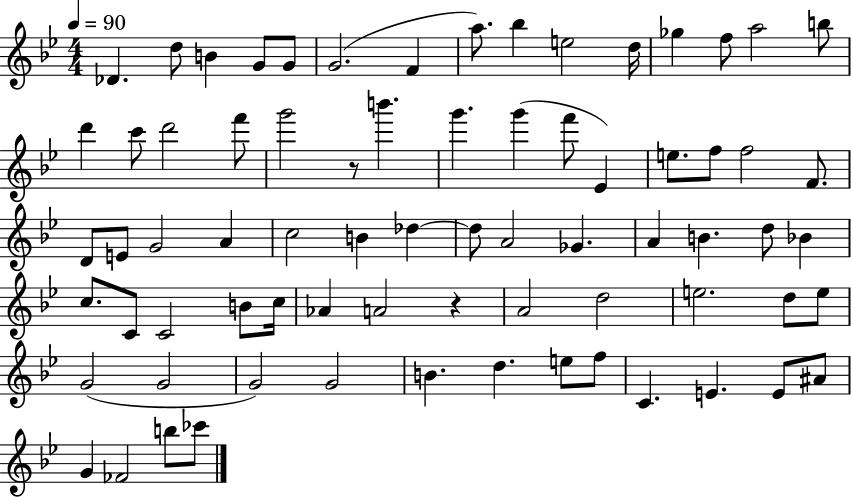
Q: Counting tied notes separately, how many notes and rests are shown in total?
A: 73